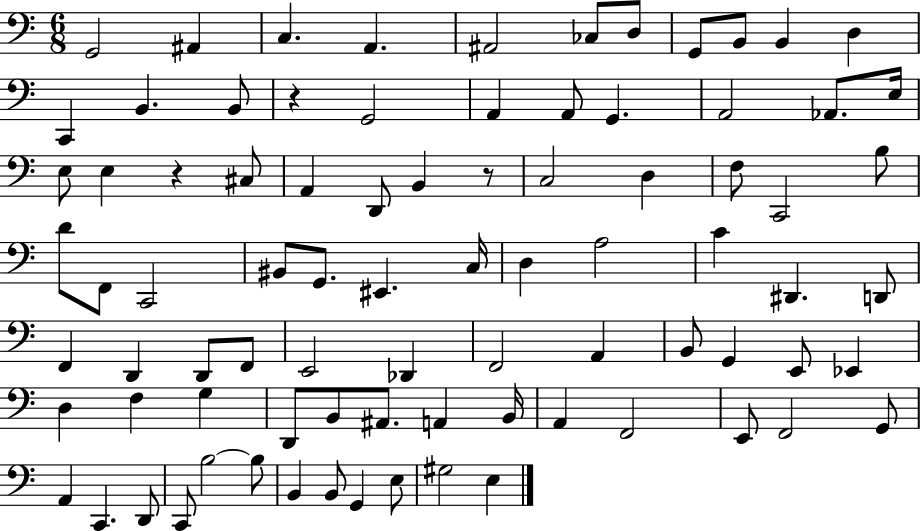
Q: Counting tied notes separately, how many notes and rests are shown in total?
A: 84